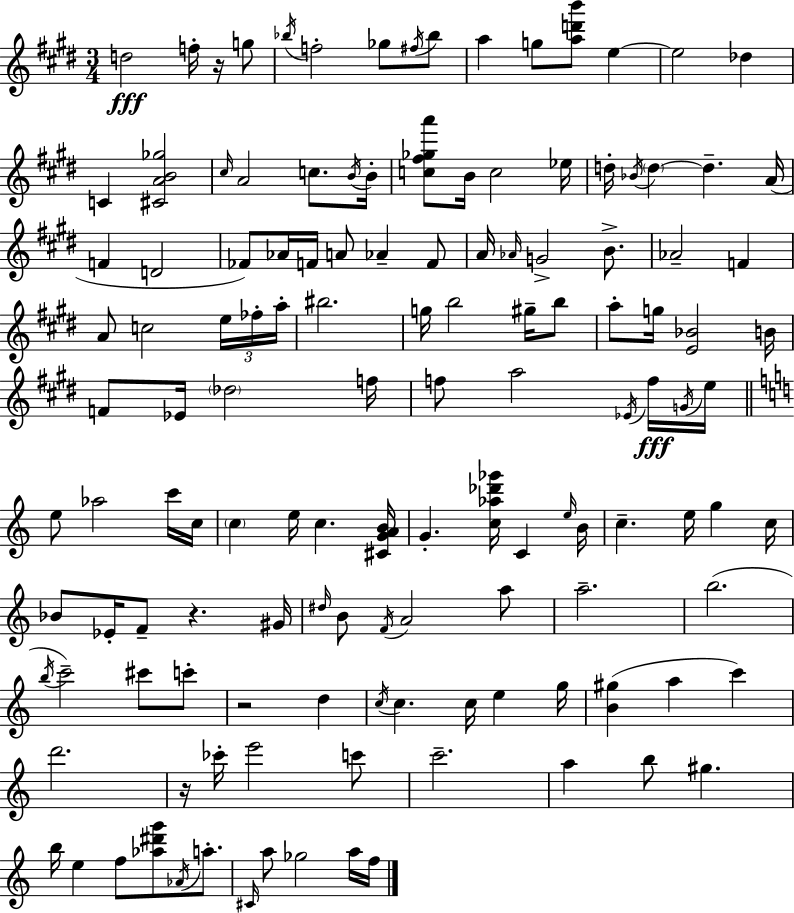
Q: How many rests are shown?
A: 4